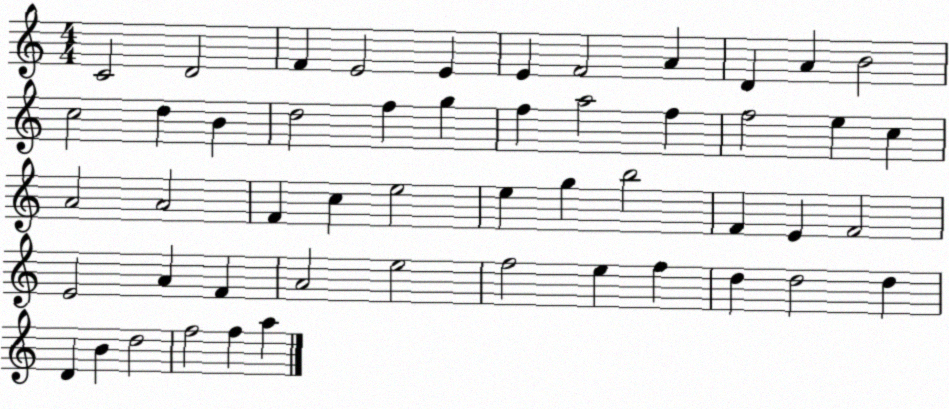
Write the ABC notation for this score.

X:1
T:
M:4/4
L:1/8
K:C
C4 D4 | F2 E4 E2 | E2 F4 A2 | D2 A2 B4 |
c4 d2 B2 | d4 f2 g2 | f2 a4 f2 | f4 e2 c2 |
A4 A4 | F2 c2 e4 | e2 g2 b4 | F2 E2 F4 |
E4 A2 F2 | A4 e4 | f4 e2 f2 | d2 d4 d2 |
D2 B2 d4 | f4 f2 a2 |]